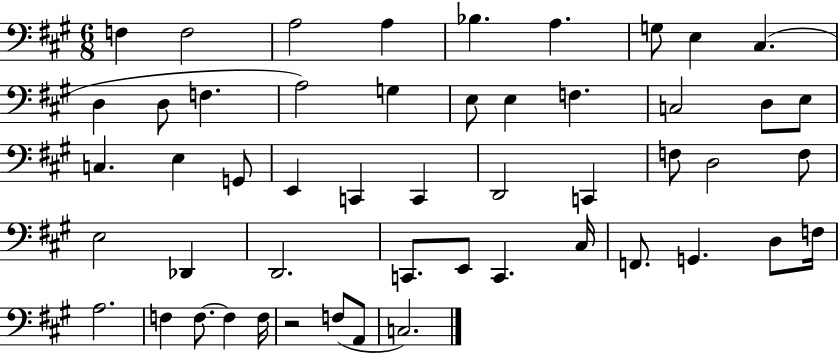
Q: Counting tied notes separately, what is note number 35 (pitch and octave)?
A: C2